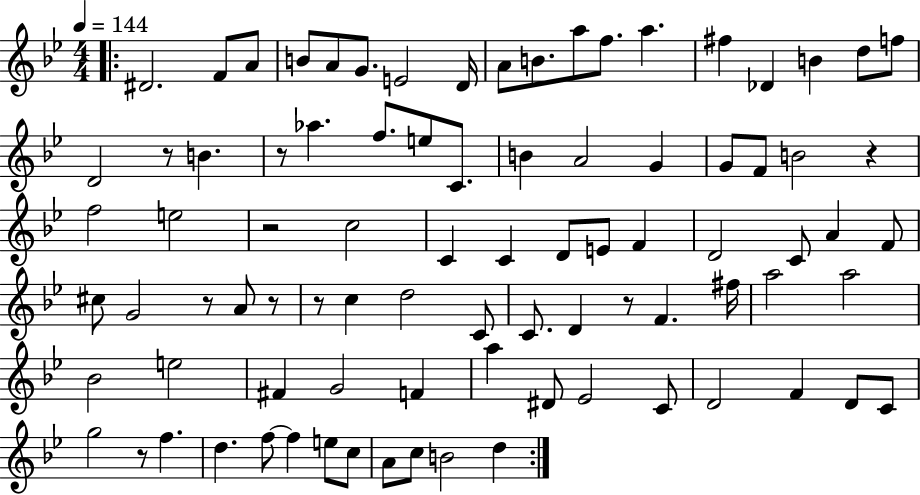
X:1
T:
M:4/4
L:1/8
Q:1/4=144
K:Bb
|: ^D6 F A | =B A G3/2 =E4 D/2 | A =B3/2 a f3/2 a3 | ^f2 _D2 =B2 =d =f |
D4 z =B3 | z _a3 f3/2 =e C3/2 | =B2 A4 G2 | G F =B4 z2 |
f4 =e4 | z4 c4 | C2 C2 D =E F2 | D4 C A2 F |
^c G4 z A z | z c2 d4 C | C3/2 D2 z F3 ^f/2 | a4 a4 |
B4 =e4 | ^F2 G4 =F2 | a2 ^D E4 C | D4 F2 D C |
g4 z f3 | d3 f- f2 =e c | A c =B4 d2 :|